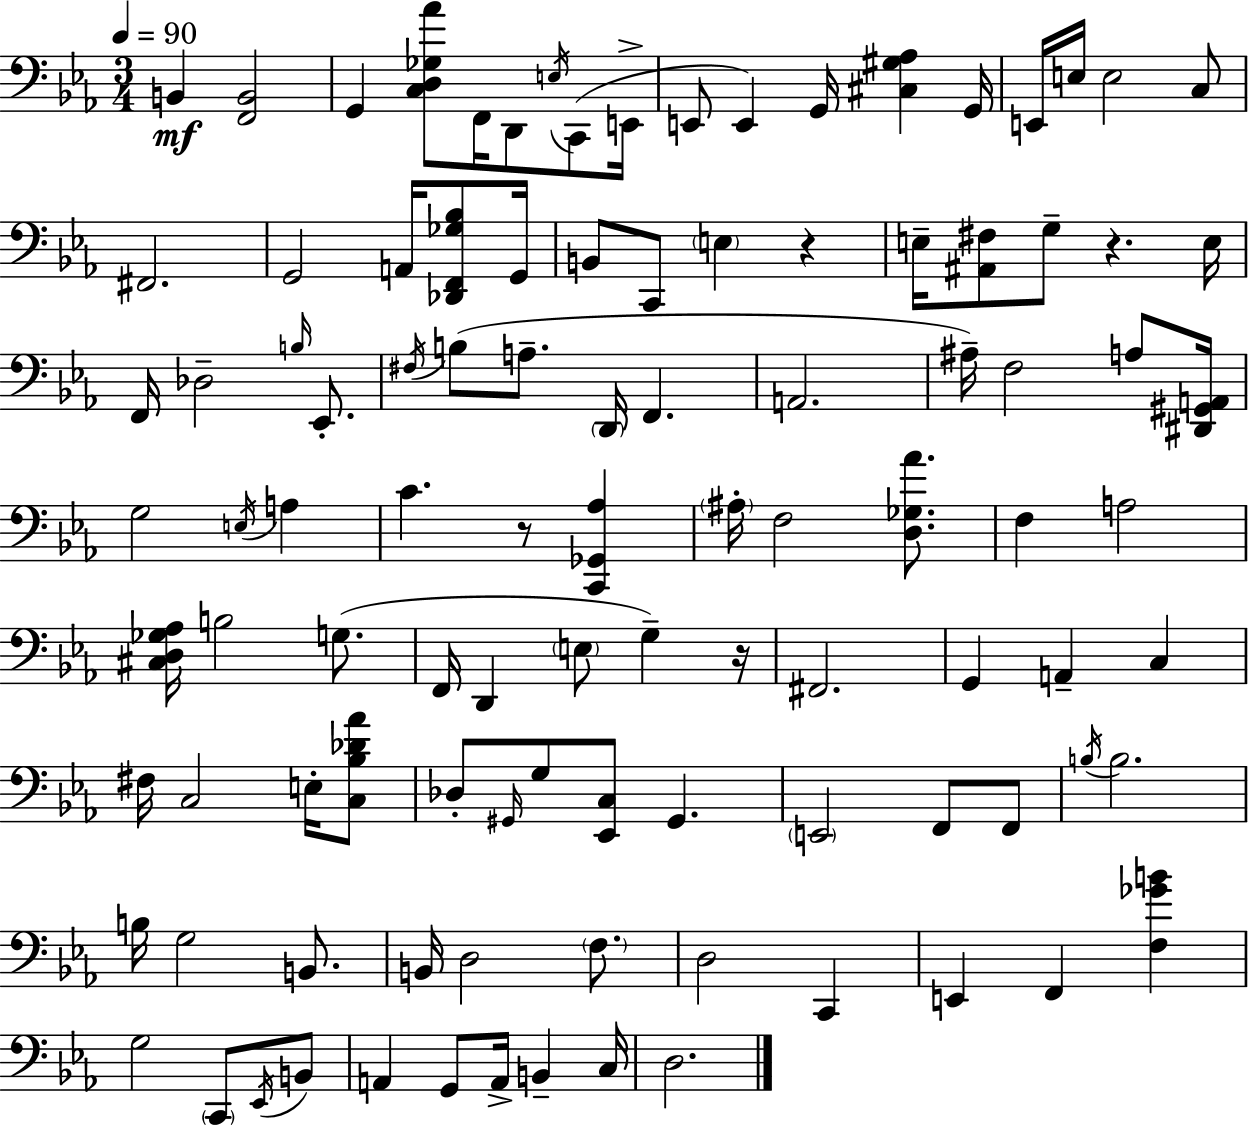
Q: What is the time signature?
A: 3/4